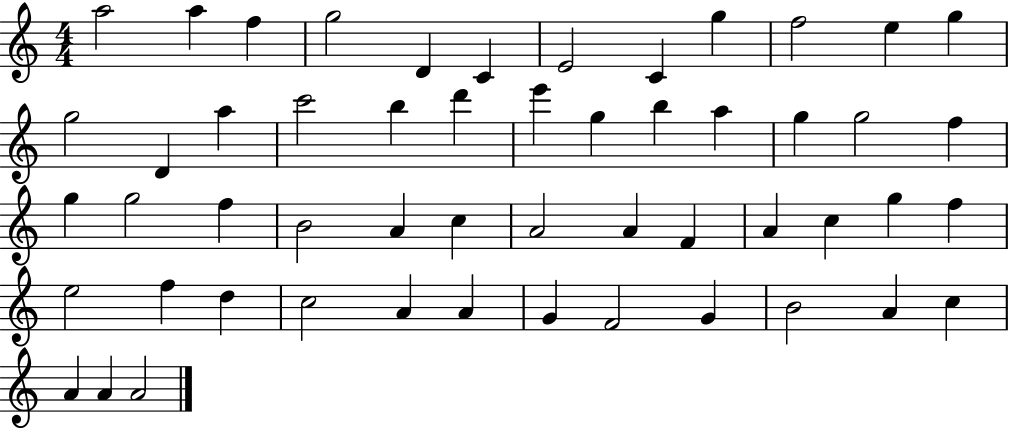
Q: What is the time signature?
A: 4/4